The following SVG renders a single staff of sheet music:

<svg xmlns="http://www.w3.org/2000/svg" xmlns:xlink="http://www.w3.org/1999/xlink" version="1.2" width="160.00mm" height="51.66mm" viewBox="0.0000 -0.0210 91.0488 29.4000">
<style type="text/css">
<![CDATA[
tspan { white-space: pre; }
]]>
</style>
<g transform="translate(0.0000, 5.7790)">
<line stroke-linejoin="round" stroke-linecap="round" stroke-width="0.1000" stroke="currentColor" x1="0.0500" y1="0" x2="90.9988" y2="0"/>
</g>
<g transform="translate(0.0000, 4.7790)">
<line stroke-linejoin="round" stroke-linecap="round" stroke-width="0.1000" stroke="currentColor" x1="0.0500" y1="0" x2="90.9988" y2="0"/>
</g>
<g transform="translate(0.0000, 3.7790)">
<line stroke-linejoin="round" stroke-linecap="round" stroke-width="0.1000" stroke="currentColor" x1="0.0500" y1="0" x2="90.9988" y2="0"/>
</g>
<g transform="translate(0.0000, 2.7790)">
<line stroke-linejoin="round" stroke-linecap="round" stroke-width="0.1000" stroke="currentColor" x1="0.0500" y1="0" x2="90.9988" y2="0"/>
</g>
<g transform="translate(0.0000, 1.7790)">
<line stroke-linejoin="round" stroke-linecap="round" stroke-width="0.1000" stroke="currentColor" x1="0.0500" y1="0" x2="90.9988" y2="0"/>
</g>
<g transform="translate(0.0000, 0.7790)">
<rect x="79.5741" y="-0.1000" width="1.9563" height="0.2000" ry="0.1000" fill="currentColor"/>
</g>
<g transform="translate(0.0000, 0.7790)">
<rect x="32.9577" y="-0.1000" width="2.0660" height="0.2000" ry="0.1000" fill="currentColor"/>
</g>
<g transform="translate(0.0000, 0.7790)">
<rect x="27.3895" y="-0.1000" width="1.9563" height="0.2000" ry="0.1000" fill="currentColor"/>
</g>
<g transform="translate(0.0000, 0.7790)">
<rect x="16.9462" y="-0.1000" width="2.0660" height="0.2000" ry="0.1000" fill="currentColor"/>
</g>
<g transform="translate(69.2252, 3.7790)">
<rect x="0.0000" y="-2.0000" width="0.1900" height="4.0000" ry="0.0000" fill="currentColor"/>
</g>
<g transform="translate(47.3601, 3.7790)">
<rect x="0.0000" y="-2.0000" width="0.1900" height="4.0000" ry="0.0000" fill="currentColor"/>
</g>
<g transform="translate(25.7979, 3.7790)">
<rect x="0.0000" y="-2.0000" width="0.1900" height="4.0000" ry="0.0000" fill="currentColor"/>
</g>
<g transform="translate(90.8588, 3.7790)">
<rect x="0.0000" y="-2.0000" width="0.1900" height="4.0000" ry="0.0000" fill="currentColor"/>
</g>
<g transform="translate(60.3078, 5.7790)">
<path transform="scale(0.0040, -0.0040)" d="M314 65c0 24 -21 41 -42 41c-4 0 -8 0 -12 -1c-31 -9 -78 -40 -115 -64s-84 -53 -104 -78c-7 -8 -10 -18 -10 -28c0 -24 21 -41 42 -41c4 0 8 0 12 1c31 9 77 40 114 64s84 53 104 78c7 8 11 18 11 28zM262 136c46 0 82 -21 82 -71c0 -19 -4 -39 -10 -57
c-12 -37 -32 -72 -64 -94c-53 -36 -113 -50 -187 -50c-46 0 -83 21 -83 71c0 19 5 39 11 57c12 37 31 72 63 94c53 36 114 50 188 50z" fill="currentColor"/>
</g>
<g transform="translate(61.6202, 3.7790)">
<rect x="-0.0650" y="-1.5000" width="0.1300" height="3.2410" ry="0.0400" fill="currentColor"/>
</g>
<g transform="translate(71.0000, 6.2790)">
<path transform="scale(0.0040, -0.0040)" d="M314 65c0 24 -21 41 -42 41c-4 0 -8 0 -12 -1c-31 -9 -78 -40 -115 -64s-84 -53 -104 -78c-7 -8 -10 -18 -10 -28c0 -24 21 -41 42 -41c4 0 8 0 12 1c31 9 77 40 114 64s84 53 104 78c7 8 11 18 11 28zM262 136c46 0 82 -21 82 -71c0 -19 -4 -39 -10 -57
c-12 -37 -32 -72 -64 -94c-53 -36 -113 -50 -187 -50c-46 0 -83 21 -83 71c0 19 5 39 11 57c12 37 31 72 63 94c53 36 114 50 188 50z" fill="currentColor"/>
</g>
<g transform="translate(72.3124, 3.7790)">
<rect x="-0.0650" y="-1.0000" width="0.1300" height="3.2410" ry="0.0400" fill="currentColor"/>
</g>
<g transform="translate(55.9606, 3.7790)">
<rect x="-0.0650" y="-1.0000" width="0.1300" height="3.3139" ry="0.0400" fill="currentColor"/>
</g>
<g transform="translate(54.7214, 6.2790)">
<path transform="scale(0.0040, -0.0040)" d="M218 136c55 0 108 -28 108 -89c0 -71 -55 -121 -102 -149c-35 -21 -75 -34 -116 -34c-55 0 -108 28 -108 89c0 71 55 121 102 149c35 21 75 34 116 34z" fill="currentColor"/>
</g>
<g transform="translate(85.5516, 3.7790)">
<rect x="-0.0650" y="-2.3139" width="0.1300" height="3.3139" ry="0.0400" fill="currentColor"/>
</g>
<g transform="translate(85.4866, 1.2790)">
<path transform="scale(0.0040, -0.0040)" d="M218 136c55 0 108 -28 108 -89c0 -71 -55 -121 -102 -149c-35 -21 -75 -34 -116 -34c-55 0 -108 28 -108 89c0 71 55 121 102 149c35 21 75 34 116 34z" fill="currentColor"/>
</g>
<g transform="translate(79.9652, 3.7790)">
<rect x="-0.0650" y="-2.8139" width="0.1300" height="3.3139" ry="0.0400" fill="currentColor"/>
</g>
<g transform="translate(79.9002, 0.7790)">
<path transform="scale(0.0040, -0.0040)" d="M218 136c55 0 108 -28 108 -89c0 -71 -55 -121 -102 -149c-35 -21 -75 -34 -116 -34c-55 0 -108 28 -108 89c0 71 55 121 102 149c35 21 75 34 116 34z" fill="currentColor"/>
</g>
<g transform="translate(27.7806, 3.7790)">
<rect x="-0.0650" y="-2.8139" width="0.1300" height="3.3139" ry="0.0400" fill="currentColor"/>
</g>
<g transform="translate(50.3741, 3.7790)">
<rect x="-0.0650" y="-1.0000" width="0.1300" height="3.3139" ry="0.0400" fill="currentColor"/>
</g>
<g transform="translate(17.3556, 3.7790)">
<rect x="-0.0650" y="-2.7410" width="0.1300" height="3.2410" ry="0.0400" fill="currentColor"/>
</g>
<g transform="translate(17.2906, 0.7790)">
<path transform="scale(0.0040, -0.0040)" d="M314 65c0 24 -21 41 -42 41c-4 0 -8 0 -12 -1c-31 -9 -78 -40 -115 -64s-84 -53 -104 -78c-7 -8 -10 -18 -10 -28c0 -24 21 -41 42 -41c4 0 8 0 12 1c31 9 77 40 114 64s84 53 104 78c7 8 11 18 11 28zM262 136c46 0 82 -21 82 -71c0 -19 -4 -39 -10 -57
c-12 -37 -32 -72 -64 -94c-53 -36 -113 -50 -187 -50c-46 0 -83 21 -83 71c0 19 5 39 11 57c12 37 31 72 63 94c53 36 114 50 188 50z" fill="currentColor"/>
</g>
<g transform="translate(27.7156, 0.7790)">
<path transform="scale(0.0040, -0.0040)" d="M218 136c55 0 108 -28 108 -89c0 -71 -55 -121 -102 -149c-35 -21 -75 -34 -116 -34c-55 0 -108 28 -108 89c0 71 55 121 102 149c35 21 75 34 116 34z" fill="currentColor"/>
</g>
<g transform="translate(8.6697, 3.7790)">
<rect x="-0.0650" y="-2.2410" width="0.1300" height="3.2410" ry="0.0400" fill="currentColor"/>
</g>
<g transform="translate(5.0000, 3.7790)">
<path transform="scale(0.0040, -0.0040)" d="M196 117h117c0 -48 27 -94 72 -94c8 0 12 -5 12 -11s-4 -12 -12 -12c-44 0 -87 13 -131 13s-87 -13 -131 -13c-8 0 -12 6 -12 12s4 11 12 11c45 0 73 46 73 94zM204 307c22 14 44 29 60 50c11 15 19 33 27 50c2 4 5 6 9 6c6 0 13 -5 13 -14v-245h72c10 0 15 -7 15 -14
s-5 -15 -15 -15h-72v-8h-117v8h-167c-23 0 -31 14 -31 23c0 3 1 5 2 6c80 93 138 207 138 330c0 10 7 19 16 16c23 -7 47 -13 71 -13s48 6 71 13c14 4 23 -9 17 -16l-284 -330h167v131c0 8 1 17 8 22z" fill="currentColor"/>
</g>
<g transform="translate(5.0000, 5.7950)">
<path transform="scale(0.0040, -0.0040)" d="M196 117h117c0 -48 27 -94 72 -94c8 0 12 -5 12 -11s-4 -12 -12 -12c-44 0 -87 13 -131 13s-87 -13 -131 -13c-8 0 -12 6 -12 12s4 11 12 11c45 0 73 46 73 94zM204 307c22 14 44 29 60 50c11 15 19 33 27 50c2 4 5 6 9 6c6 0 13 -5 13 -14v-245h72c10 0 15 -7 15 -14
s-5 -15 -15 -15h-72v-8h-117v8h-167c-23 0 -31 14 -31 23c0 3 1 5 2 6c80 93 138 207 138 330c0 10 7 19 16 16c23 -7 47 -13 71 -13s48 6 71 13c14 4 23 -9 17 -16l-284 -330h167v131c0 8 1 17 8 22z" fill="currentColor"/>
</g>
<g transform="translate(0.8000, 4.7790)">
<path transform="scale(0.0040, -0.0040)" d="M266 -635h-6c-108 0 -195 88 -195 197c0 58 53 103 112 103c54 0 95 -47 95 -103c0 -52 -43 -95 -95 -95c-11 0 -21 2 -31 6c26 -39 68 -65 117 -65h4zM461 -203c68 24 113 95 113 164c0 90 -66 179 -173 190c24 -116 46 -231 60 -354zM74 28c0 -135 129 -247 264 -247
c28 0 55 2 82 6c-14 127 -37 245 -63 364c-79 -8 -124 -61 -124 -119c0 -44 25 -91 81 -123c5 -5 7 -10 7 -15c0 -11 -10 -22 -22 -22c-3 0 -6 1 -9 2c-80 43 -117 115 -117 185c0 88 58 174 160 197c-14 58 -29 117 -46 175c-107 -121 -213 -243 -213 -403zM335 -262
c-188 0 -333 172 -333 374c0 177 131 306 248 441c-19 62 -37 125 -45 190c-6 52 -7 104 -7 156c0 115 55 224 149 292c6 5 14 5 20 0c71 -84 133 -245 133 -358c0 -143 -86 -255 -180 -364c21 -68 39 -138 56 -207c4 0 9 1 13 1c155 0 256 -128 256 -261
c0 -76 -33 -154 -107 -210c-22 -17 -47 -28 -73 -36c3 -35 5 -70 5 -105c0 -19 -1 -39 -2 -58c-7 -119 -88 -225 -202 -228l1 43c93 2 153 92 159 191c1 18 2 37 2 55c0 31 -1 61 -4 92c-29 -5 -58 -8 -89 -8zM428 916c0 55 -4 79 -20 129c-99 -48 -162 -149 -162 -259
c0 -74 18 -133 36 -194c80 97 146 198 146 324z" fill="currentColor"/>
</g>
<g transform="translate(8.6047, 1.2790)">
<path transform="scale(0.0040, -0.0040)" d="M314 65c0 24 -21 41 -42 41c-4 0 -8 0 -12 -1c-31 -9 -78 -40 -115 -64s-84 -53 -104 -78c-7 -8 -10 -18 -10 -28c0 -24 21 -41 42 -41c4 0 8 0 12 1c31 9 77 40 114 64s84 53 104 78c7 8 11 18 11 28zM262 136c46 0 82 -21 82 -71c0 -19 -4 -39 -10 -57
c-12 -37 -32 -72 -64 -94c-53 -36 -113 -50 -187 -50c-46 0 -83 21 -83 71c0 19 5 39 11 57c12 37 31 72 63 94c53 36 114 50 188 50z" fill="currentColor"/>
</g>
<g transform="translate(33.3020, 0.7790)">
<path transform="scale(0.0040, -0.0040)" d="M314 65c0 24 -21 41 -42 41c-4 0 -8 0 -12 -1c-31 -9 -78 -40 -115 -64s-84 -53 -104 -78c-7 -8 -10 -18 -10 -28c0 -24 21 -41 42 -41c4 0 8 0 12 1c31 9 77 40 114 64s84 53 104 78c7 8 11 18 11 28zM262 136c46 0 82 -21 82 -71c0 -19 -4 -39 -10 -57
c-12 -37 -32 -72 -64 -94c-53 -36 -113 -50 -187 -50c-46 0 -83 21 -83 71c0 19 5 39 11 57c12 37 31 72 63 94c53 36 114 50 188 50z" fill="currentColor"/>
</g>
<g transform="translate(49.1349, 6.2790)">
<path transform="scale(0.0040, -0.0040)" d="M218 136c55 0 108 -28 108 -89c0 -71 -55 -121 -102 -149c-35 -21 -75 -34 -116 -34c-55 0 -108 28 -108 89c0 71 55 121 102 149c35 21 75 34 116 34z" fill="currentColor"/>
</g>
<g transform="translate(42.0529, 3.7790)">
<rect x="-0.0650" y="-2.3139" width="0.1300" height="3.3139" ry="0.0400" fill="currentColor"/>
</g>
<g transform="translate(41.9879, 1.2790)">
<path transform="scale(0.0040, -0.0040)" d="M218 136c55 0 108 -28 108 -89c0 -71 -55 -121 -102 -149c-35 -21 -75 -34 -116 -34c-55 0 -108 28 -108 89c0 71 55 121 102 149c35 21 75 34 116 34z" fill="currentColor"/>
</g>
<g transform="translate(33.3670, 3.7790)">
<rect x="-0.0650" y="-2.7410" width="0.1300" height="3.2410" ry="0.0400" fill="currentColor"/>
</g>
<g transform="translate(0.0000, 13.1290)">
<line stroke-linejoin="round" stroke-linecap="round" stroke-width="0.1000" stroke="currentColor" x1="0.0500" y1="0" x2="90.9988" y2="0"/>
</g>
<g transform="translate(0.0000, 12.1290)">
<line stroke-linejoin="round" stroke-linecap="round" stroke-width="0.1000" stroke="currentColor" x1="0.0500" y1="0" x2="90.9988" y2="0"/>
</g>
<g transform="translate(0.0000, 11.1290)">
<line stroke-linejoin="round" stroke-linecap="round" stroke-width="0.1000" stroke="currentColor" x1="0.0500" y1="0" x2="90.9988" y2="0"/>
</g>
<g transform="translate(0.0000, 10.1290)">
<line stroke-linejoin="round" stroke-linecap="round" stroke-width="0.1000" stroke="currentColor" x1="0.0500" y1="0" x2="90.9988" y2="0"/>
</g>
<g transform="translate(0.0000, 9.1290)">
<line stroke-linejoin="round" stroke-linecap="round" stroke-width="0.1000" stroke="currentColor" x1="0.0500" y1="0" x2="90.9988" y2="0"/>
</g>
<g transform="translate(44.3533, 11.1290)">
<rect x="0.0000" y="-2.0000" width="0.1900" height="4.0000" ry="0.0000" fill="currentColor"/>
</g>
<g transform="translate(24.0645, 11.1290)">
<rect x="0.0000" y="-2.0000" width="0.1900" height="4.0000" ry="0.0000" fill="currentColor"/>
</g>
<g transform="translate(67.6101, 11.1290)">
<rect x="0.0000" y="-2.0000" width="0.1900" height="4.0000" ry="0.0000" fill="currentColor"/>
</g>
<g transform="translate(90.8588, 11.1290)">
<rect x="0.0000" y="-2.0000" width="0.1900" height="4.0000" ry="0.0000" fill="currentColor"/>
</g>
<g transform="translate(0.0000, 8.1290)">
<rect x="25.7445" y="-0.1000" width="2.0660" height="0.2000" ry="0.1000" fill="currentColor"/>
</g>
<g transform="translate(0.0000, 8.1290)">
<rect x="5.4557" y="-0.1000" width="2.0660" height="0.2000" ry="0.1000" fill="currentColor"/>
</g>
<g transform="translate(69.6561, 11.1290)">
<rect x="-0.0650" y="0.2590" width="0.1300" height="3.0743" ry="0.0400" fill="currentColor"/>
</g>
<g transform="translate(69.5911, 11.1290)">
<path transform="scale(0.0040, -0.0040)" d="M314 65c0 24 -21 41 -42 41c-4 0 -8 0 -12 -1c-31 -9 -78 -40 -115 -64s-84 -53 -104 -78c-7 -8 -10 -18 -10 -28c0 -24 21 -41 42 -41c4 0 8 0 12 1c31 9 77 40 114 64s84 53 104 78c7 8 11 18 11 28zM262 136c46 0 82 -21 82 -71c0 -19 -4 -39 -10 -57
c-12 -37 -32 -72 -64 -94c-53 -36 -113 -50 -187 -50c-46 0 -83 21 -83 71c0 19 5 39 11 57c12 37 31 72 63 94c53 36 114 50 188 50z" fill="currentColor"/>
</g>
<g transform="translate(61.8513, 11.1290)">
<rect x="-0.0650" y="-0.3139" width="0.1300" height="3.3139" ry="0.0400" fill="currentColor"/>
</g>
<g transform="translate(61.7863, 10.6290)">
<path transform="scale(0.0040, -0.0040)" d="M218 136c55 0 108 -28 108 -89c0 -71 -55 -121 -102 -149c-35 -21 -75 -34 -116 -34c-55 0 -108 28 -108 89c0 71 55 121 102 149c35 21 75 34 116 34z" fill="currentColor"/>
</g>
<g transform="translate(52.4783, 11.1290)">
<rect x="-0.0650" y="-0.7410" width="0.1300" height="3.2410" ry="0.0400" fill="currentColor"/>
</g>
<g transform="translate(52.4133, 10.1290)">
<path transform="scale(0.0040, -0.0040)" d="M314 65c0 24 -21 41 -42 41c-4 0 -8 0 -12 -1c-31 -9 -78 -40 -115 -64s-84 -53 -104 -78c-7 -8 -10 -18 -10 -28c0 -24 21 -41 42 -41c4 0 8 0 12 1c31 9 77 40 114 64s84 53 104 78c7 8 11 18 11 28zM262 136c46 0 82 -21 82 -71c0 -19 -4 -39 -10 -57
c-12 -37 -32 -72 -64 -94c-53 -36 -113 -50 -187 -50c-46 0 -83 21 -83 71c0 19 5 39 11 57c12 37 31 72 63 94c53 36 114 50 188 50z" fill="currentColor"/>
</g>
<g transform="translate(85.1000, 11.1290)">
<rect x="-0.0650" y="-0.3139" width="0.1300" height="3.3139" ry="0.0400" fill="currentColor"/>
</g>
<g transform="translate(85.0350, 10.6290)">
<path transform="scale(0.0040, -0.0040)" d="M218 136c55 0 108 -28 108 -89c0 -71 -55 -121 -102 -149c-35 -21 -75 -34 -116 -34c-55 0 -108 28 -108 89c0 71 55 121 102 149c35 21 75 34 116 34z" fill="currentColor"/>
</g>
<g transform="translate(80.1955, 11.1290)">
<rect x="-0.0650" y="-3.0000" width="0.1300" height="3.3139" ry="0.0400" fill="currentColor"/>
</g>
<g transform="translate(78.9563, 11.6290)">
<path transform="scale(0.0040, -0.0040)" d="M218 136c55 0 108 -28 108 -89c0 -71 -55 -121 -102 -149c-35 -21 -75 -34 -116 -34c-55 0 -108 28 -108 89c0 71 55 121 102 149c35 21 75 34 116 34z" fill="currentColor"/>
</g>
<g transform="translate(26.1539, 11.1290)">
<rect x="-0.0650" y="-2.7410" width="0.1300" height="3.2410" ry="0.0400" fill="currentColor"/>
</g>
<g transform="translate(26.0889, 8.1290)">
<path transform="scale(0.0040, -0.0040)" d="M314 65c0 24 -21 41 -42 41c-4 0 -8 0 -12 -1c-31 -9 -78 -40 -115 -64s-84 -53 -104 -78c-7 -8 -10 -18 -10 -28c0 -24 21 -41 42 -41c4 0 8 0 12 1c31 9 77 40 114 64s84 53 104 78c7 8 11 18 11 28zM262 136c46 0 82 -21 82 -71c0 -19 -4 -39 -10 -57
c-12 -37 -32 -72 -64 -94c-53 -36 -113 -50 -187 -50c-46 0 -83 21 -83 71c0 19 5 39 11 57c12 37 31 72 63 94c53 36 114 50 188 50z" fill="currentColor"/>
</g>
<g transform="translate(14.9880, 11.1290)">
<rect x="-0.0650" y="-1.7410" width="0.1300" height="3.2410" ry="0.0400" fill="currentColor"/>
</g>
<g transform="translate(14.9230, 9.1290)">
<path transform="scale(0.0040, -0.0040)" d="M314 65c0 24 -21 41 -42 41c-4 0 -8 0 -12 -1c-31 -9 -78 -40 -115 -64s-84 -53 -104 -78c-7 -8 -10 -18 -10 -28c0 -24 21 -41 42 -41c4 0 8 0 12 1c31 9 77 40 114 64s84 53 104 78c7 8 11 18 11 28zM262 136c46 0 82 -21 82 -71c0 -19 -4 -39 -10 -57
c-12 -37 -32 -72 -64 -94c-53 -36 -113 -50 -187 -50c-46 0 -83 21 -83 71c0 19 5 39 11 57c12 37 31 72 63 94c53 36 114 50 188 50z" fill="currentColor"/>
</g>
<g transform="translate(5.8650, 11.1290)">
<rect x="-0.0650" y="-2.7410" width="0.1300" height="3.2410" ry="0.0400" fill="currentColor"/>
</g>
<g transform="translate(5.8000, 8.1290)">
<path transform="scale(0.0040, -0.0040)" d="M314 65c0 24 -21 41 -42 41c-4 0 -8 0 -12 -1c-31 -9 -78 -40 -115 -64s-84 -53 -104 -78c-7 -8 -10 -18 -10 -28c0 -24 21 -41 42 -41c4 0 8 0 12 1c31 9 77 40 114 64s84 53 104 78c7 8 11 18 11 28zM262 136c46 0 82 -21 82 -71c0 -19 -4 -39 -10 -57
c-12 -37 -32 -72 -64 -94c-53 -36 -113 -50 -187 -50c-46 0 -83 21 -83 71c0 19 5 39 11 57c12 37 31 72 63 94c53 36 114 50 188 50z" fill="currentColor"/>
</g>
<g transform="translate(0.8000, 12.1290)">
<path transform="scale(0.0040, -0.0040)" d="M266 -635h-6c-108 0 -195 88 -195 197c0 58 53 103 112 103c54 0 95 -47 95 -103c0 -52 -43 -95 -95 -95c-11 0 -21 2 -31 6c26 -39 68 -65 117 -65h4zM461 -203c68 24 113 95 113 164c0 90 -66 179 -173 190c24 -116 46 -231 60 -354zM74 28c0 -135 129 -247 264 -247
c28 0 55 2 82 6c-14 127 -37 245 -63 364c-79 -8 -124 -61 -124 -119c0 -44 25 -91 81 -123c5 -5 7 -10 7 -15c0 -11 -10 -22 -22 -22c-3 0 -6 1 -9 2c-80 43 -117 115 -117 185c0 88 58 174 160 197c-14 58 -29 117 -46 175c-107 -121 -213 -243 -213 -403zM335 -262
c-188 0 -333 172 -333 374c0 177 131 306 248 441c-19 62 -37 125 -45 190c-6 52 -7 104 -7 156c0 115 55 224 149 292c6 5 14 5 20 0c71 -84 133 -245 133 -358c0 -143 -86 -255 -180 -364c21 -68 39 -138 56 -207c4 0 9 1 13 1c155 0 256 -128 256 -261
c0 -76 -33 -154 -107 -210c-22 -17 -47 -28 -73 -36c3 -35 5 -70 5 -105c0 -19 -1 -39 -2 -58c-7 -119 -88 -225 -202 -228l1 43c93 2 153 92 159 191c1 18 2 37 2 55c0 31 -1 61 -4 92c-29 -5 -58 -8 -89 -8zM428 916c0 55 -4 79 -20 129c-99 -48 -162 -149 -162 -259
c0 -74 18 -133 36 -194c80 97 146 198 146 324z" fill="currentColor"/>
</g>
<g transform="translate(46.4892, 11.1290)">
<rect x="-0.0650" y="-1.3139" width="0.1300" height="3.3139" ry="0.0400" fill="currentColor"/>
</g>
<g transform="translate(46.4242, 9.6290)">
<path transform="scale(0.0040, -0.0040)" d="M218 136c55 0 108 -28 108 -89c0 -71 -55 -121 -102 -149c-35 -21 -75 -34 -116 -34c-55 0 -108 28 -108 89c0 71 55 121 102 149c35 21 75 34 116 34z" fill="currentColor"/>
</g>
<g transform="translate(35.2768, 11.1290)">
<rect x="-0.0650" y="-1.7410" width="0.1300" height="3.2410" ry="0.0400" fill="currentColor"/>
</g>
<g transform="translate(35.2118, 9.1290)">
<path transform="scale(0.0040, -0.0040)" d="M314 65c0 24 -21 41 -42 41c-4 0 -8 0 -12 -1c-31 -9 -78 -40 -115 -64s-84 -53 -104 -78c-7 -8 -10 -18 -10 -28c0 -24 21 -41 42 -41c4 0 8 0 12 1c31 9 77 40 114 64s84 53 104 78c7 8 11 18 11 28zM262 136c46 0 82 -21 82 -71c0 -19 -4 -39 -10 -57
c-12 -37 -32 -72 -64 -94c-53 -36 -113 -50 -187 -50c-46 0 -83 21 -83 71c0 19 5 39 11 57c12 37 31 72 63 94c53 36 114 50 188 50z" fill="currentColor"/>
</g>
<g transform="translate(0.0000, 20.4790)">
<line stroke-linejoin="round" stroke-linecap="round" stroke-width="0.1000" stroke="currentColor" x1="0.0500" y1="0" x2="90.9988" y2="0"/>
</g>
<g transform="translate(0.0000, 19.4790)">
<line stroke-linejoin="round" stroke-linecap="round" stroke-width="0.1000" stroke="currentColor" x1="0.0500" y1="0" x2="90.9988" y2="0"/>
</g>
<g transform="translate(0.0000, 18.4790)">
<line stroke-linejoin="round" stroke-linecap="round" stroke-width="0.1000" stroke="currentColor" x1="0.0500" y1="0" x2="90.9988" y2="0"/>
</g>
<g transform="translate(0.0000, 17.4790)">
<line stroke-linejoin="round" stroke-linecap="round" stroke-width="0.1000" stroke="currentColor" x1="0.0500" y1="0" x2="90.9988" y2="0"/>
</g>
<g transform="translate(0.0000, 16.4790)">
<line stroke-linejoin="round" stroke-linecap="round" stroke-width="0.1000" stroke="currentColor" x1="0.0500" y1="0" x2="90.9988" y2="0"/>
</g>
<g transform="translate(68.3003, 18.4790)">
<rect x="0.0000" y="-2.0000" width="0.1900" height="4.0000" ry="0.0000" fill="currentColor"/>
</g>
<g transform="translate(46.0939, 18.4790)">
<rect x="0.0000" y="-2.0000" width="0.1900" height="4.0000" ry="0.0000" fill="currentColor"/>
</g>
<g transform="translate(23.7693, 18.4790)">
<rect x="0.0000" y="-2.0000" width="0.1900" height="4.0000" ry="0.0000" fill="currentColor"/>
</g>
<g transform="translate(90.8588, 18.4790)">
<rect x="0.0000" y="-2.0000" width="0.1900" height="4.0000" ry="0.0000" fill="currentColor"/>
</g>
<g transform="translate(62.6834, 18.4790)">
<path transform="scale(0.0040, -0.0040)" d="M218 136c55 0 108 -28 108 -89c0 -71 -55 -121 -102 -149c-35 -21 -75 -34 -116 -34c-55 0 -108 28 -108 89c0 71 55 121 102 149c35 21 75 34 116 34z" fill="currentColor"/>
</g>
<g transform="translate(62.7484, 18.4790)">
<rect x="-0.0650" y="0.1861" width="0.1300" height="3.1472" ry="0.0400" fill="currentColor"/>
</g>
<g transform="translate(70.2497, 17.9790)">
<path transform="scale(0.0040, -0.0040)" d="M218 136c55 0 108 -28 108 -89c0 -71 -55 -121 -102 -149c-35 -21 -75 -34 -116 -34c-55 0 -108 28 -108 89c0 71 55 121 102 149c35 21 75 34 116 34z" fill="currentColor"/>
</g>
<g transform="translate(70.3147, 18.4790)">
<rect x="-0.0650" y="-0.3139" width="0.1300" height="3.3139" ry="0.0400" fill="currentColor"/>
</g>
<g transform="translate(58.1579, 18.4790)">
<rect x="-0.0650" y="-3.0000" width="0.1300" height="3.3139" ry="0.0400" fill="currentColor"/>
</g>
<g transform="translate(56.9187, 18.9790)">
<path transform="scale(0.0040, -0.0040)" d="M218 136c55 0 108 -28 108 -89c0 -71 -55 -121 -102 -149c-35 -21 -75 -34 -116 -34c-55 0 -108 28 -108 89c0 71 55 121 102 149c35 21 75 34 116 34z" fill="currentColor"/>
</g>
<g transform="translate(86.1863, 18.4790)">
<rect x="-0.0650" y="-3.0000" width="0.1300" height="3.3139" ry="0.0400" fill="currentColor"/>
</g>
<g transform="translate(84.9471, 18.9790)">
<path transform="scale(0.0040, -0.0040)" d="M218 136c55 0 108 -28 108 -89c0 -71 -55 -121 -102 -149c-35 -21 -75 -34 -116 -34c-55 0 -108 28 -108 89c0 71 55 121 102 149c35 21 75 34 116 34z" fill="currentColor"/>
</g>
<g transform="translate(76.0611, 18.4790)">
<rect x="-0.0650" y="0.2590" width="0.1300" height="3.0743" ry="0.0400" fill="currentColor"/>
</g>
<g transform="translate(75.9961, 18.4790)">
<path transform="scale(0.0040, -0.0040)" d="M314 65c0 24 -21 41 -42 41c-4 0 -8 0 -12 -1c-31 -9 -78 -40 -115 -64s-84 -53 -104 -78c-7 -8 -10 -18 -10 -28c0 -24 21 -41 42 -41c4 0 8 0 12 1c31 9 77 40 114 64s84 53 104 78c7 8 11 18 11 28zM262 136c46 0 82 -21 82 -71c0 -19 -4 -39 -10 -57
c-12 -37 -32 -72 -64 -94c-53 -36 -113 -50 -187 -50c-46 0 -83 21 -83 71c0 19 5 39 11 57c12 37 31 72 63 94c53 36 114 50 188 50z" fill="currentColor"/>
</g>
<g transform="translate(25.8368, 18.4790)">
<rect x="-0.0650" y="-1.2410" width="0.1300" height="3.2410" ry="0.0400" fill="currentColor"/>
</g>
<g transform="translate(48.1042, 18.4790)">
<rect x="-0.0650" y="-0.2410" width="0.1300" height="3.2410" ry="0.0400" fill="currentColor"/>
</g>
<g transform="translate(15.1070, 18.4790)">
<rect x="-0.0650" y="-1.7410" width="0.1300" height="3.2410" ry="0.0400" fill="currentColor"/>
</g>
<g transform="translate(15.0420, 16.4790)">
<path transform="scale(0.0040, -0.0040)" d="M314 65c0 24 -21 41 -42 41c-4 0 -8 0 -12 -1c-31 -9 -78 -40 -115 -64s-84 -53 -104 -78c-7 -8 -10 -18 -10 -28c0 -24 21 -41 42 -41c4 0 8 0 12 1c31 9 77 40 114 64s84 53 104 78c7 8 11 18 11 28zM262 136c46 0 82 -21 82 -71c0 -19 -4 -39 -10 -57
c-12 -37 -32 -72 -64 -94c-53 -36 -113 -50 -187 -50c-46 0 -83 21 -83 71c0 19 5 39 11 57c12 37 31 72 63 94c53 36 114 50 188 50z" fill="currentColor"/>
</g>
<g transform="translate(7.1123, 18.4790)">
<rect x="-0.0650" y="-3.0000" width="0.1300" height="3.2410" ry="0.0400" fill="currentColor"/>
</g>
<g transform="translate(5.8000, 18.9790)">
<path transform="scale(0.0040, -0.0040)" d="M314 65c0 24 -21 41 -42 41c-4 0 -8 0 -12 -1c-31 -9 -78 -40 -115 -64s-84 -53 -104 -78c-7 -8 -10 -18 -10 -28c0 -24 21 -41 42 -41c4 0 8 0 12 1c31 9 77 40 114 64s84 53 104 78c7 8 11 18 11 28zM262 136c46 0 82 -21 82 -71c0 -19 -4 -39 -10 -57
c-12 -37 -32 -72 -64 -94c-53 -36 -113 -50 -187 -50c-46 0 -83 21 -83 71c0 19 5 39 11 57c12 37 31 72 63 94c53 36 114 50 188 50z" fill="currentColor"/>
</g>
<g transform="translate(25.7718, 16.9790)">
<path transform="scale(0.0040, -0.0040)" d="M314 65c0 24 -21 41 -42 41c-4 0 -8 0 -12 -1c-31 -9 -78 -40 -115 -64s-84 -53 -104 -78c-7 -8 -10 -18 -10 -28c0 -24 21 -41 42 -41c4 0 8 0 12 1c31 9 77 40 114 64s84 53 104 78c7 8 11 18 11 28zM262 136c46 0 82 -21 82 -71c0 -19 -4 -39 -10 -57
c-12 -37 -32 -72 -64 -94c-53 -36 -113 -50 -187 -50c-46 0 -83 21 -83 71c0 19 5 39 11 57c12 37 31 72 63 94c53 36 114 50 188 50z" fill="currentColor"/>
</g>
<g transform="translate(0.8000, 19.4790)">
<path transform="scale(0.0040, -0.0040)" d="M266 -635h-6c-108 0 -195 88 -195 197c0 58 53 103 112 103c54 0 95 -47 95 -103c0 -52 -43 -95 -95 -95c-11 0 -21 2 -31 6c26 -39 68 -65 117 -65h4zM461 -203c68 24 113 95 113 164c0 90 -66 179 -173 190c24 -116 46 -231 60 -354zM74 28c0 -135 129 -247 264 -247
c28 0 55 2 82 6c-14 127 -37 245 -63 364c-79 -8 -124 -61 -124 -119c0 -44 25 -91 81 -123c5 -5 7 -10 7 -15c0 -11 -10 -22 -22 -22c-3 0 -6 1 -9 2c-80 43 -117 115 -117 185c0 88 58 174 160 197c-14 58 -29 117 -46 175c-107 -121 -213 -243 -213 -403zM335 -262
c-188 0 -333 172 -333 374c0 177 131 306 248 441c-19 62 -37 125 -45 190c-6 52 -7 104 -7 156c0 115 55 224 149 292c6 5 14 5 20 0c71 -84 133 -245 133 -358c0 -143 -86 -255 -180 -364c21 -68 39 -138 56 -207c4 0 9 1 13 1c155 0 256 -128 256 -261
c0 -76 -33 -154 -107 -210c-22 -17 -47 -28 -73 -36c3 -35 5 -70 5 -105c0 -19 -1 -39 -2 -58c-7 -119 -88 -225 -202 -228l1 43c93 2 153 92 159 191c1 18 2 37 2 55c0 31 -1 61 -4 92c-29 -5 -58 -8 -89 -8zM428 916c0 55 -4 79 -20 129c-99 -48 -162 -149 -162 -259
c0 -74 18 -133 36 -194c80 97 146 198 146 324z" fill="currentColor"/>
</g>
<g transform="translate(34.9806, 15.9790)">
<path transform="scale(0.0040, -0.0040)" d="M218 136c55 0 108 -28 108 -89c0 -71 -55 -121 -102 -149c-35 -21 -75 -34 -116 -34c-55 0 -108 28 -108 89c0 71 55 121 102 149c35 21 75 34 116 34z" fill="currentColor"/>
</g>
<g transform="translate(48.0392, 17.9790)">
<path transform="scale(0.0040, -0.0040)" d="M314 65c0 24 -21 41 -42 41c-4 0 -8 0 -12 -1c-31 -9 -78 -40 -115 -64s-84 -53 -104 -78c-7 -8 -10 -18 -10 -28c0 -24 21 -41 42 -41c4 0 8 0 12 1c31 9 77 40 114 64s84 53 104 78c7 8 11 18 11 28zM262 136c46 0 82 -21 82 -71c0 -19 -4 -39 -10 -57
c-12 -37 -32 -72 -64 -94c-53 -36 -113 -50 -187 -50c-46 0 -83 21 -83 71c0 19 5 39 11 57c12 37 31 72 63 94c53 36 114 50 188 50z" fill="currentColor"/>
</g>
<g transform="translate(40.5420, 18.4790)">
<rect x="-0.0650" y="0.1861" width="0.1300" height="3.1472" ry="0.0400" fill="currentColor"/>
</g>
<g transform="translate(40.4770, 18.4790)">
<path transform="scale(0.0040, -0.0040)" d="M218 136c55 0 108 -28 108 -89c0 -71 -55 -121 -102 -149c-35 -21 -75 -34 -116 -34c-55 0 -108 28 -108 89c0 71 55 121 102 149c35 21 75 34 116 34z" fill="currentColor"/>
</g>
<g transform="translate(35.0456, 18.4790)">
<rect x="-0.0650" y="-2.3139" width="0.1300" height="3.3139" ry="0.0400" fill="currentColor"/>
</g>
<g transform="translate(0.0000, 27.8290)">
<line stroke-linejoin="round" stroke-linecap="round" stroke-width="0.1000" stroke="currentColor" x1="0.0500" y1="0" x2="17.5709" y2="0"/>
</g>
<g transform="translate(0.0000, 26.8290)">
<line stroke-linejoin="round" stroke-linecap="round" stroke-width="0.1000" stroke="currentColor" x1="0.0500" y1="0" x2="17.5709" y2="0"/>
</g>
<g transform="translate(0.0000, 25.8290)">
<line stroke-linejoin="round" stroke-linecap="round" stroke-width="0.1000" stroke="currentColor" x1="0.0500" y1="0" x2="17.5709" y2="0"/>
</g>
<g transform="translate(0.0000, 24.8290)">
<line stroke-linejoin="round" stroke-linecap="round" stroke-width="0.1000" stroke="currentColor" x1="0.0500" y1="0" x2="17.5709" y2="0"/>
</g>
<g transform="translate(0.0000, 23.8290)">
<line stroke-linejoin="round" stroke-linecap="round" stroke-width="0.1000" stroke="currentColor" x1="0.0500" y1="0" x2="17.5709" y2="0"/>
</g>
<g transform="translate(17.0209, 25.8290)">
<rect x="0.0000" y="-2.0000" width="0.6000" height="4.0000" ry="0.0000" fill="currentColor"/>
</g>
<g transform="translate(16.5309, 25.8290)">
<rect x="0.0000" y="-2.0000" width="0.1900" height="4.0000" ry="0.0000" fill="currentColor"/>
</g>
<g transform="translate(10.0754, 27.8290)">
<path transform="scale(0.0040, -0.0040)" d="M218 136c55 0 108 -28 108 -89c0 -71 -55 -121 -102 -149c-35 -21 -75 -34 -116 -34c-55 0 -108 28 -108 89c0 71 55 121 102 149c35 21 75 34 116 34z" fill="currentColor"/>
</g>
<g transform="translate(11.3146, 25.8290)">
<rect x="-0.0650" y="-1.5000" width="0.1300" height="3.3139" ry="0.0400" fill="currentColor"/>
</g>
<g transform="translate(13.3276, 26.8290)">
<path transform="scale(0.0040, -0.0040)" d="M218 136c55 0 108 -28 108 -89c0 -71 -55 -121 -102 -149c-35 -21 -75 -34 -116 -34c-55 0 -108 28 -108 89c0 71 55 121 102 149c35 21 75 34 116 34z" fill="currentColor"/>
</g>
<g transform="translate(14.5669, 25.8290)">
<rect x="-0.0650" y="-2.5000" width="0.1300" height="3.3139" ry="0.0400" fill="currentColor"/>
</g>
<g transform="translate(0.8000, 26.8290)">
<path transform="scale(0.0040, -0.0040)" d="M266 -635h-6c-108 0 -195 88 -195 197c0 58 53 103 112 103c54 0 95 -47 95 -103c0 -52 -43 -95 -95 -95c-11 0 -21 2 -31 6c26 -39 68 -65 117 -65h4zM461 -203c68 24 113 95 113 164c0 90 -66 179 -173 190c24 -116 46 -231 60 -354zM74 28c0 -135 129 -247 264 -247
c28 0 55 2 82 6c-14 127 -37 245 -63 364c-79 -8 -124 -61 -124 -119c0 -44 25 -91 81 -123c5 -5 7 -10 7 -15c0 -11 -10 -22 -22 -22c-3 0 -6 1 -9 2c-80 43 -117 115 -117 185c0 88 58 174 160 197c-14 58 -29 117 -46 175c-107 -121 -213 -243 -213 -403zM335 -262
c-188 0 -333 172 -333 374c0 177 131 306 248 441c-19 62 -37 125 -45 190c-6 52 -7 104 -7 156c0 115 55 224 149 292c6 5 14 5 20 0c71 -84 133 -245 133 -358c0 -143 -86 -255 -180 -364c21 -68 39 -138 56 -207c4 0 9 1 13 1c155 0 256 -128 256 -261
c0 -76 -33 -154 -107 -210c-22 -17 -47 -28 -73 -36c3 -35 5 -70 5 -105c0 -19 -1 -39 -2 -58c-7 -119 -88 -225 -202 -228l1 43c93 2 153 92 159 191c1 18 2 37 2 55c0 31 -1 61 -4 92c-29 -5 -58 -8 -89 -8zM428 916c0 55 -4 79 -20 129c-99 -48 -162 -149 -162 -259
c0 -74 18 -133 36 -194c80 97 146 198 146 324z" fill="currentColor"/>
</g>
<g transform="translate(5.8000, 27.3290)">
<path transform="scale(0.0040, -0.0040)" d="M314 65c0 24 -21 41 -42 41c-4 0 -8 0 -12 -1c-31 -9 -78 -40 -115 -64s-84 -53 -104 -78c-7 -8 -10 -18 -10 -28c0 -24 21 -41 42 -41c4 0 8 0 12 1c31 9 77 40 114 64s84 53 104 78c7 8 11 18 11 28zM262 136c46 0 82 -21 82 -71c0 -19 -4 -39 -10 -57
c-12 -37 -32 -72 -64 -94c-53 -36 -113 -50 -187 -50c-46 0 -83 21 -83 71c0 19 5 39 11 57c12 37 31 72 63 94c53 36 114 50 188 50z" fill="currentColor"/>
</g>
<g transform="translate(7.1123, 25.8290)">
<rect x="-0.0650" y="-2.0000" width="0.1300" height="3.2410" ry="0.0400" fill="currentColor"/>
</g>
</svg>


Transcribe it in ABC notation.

X:1
T:
M:4/4
L:1/8
K:C
g4 a4 | a2 a4 g2 | D2 D2 E4 | D4 a2 g2 |
a4 f4 | a4 f4 | e2 d4 c2 | B4 A2 c2 |
A4 f4 | e4 g2 B2 | c4 A2 B2 | c2 B4 A2 |
F4 E2 G2 |]